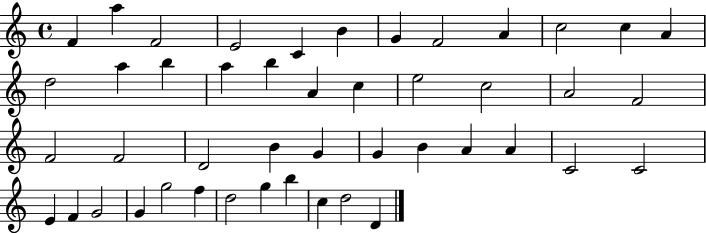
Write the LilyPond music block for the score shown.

{
  \clef treble
  \time 4/4
  \defaultTimeSignature
  \key c \major
  f'4 a''4 f'2 | e'2 c'4 b'4 | g'4 f'2 a'4 | c''2 c''4 a'4 | \break d''2 a''4 b''4 | a''4 b''4 a'4 c''4 | e''2 c''2 | a'2 f'2 | \break f'2 f'2 | d'2 b'4 g'4 | g'4 b'4 a'4 a'4 | c'2 c'2 | \break e'4 f'4 g'2 | g'4 g''2 f''4 | d''2 g''4 b''4 | c''4 d''2 d'4 | \break \bar "|."
}